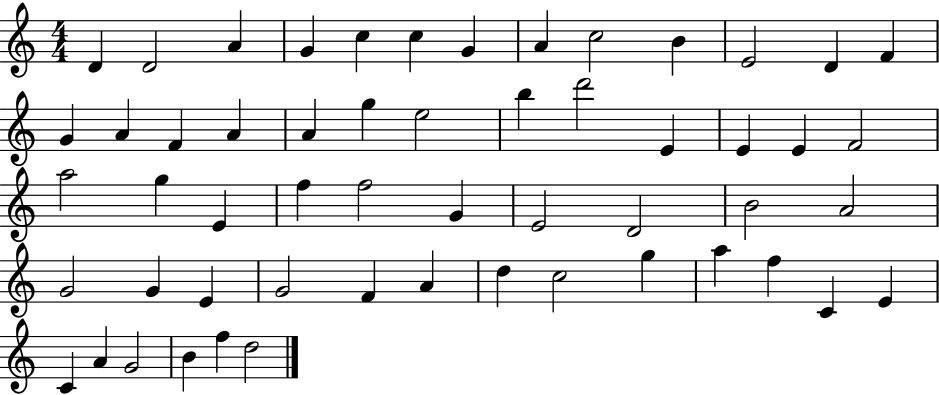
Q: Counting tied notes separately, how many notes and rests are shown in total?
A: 55